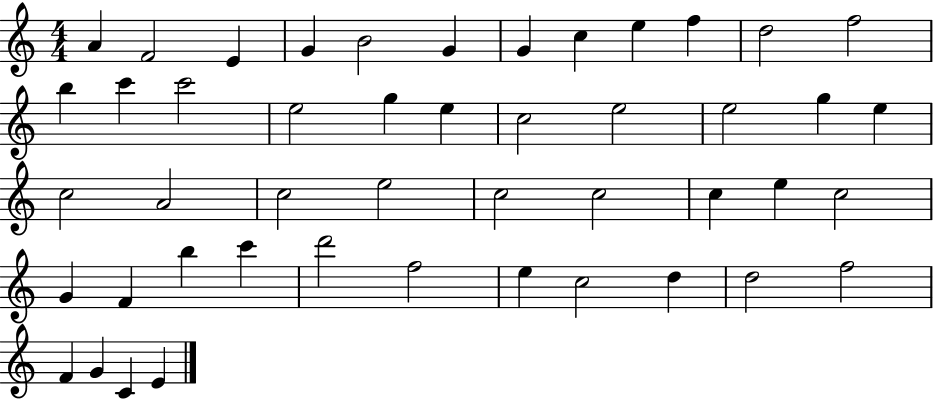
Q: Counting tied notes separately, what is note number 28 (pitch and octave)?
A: C5